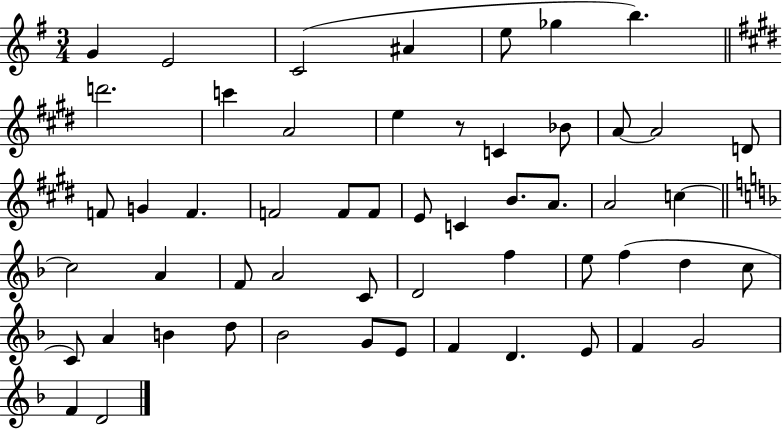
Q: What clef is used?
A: treble